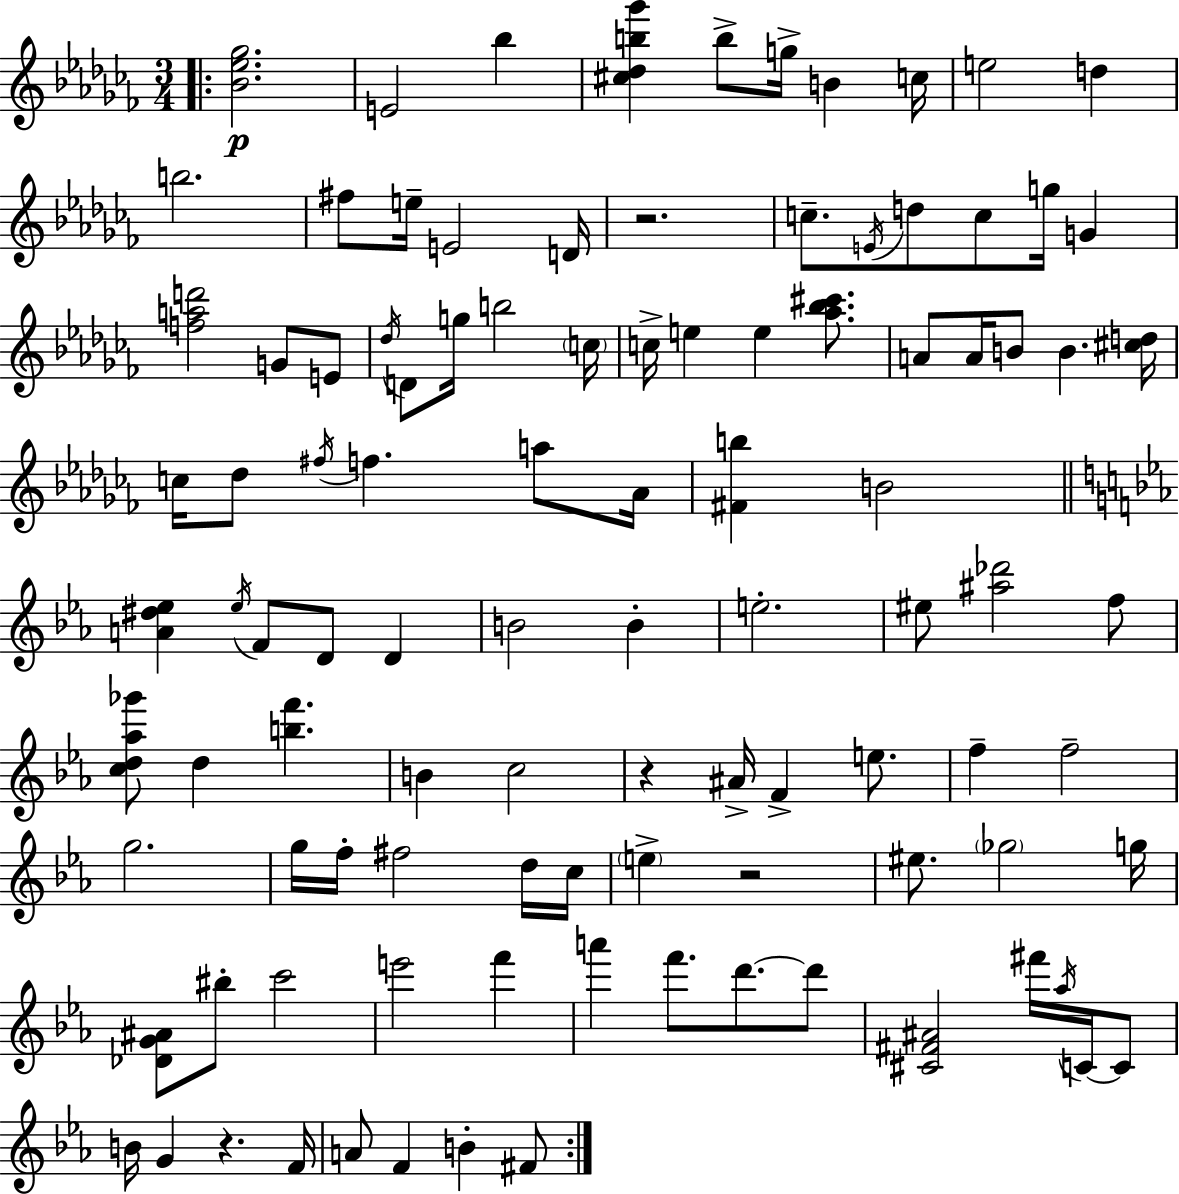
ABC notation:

X:1
T:
M:3/4
L:1/8
K:Abm
|: !p![Beg]6 | =E4 b2 | [^cd=bg']2 !accent!=b !accent!=g/2 =B2 =c/2 | =e4 =d2 |
=b6 | ^f !tenuto!=e/2 =E4 =D/2 | z6 | !tenuto!=c3/2 {/=E/2} =d =c =g/2 =G2 |
[=f=a=d']4 =G =E | {/d/2} =D =g/2 =b4 =c/2 | !accent!=c/2 =e2 =e2 [ab^c']3/2 | =A =A/2 =B =B3 [^c=d]/2 |
=c/2 d {/^f/2} =f3 =a _A/2 | [^F=b]2 =B4 ||
K:Cm
[=A^de]2 {/e/2} F =D =D2 | =B4 .=B2 | .=e6 | ^e [^a_d']4 f |
[cda_g'] d2 [=bf']3 | =B2 c4 | z2 !accent!^A/2 !accent!F2 =e3/2 | !tenuto!f2 !tenuto!f4 |
g6 | g/2 .f/2 ^f4 d/2 c/2 | !accent!=e2 z4 | ^e3/2 _g4 =g/2 |
[_DG^A] .^b c'4 | =e'4 f'2 | =a'2 f'3/2 d'3/2- d' | [^C^F^A]4 ^f'/2 {/_a/2} =C/2- =C |
=B/2 G2 z3 F/2 | =A F2 .=B2 ^F :|